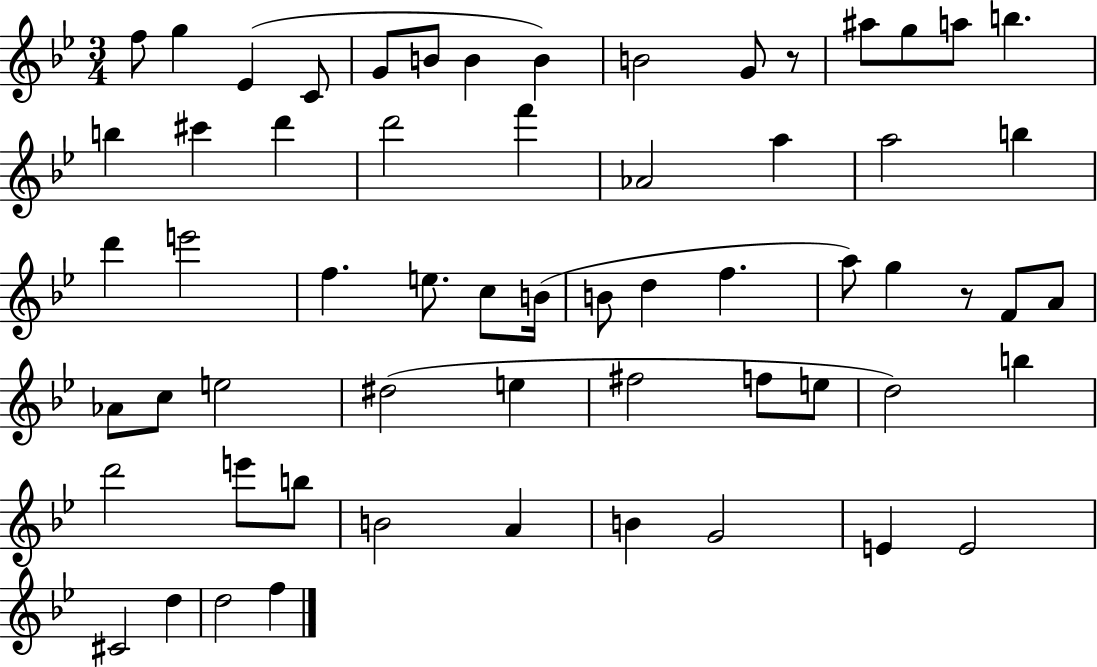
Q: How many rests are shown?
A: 2